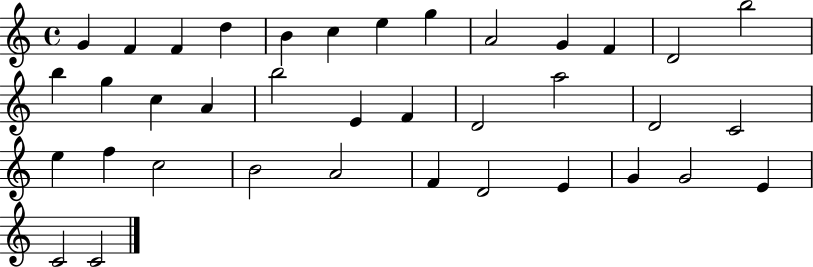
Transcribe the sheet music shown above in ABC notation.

X:1
T:
M:C
L:1/8
K:C
G2 F2 F2 d2 | B2 c2 e2 g2 | A4 G2 F2 | D4 b4 |
b2 g2 c2 A2 | b4 E2 F2 | D4 a4 | D4 C4 |
e2 f2 c4 | B4 A4 | F2 D4 E2 | G2 G4 E2 |
C4 C4 |]